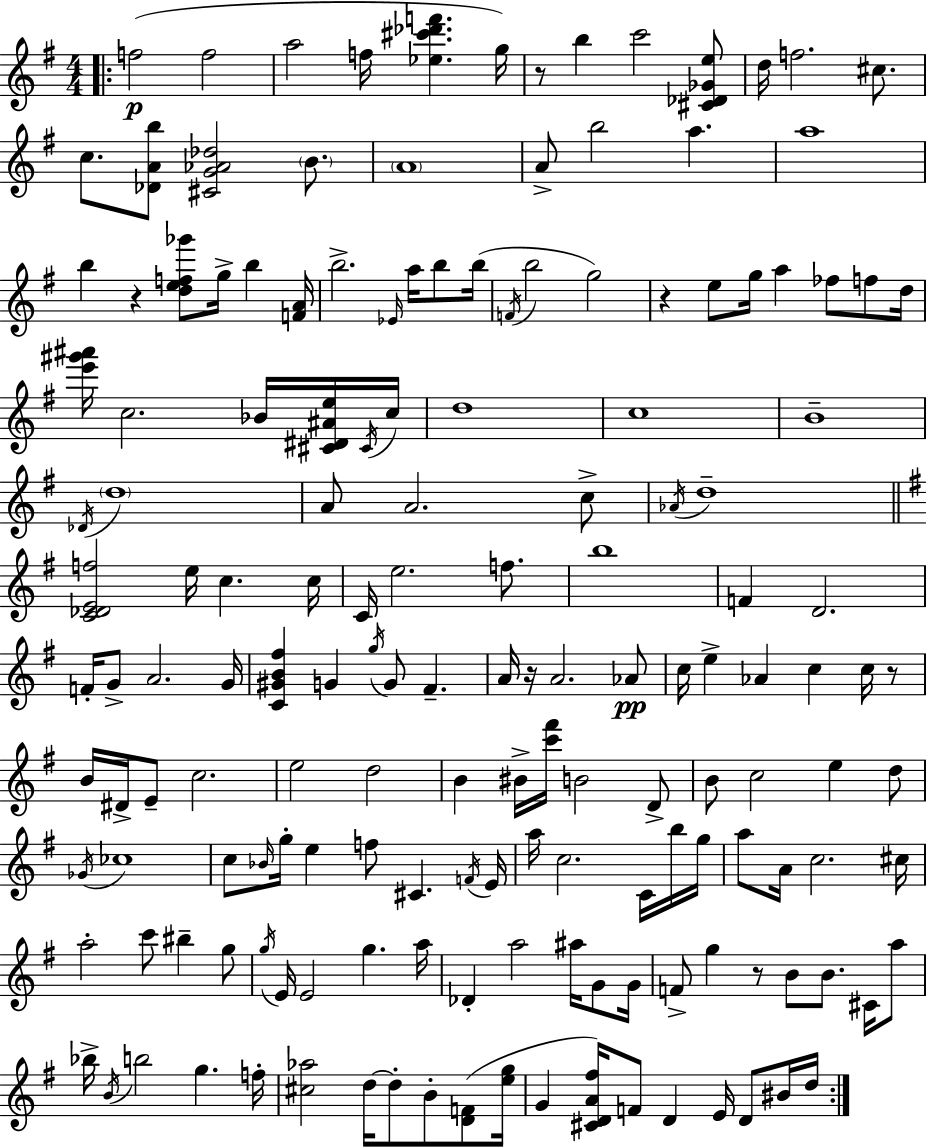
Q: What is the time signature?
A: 4/4